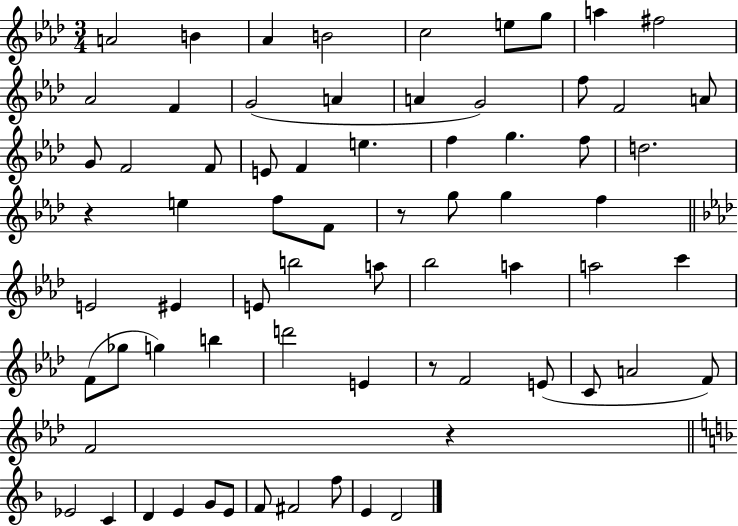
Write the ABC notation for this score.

X:1
T:
M:3/4
L:1/8
K:Ab
=A4 =B2 | A2 =B4 | c4 =e g | =a2 ^f4 |
A4 F2 | (G4 =A2 | =A2 G4) | f F4 =A |
G F4 F | =E F2 =e3 | f2 g3 f | =d6 |
z2 =e2 f F | z g g2 f2 ||
K:Ab
=E4 ^E2 | =E =b4 =a | b4 =a2 | =a4 c'2 |
(F _g =g2) =b2 | =d'4 =E2 | z F4 (=E | C =A4 F) |
F4 z2 ||
K:F
_E4 C2 | D2 E2 G E | F ^F4 =f | E2 D4 |]